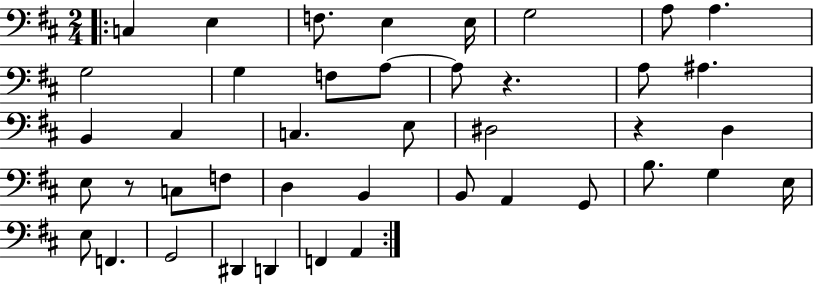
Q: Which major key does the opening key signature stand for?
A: D major